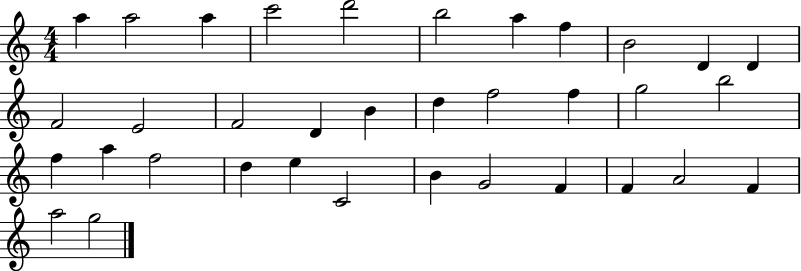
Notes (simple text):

A5/q A5/h A5/q C6/h D6/h B5/h A5/q F5/q B4/h D4/q D4/q F4/h E4/h F4/h D4/q B4/q D5/q F5/h F5/q G5/h B5/h F5/q A5/q F5/h D5/q E5/q C4/h B4/q G4/h F4/q F4/q A4/h F4/q A5/h G5/h